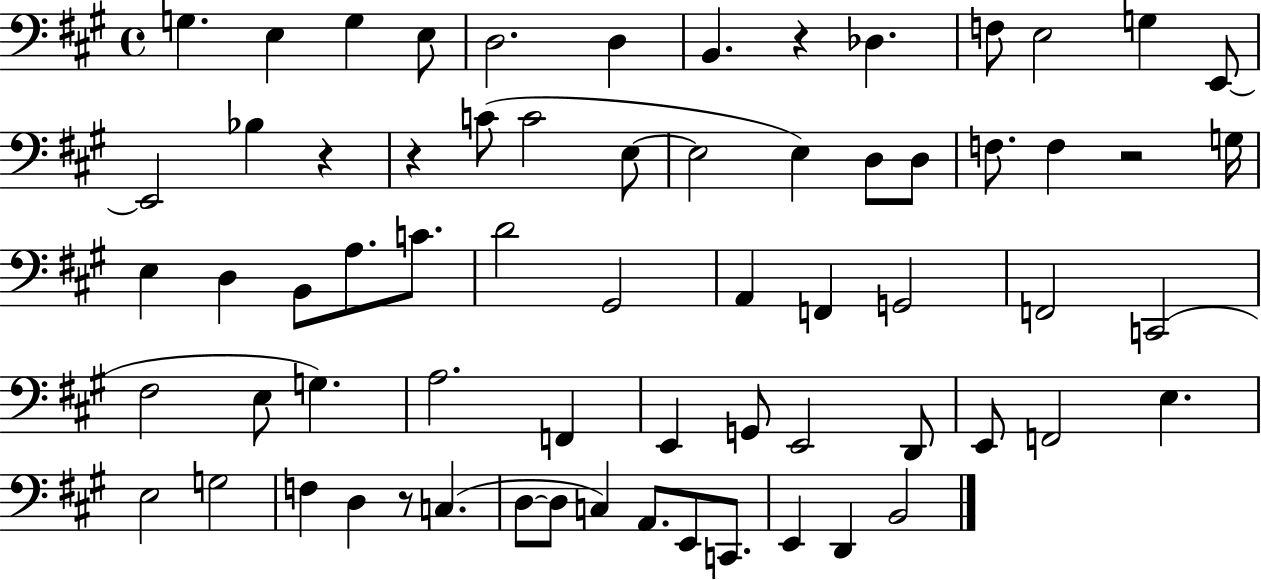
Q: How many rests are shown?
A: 5